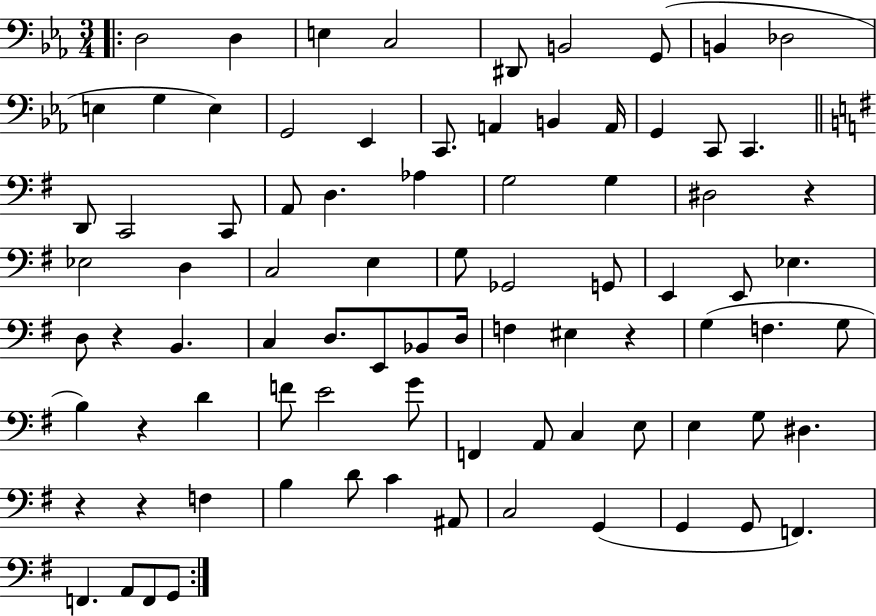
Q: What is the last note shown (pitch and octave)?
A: G2